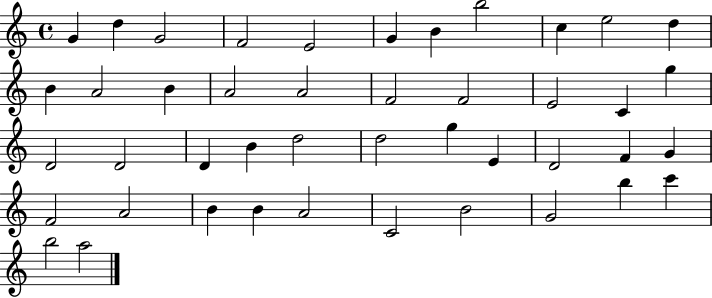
{
  \clef treble
  \time 4/4
  \defaultTimeSignature
  \key c \major
  g'4 d''4 g'2 | f'2 e'2 | g'4 b'4 b''2 | c''4 e''2 d''4 | \break b'4 a'2 b'4 | a'2 a'2 | f'2 f'2 | e'2 c'4 g''4 | \break d'2 d'2 | d'4 b'4 d''2 | d''2 g''4 e'4 | d'2 f'4 g'4 | \break f'2 a'2 | b'4 b'4 a'2 | c'2 b'2 | g'2 b''4 c'''4 | \break b''2 a''2 | \bar "|."
}